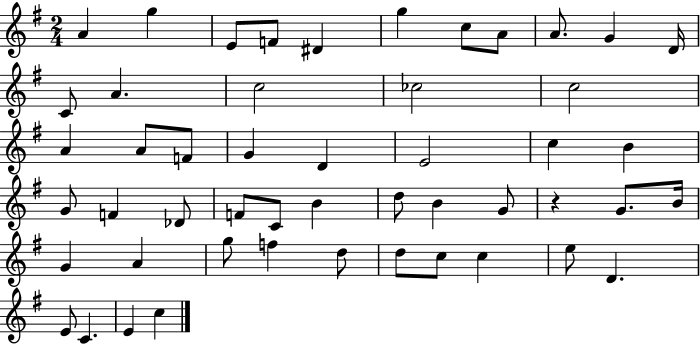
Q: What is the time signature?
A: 2/4